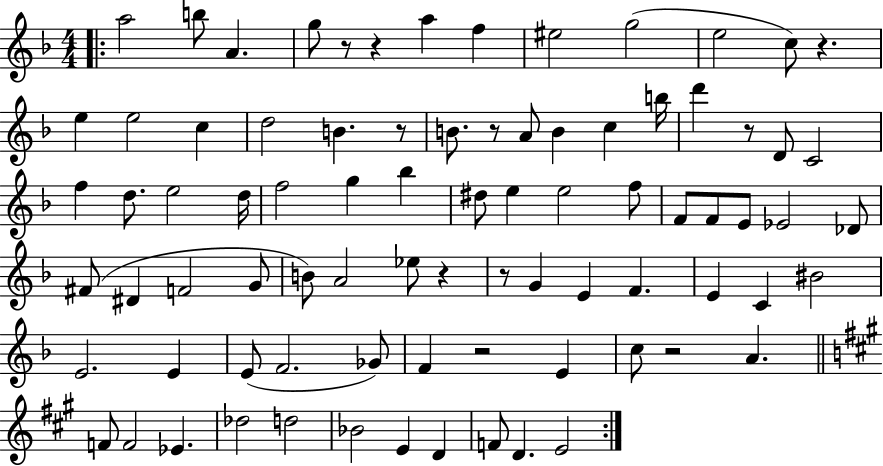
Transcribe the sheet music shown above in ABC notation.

X:1
T:
M:4/4
L:1/8
K:F
|: a4 =b A3 | g z z2 a2 f2 | ^e4 (g4 | e4 c) z3 |
e2 e4 c2 | d4 =B3 z | =B3/2 z A =B2 c2 =b/2 | d'2 z D C4 |
f2 d3/2 e4 d/2 | f4 g2 b2 | ^d e2 e4 f | F F E _E4 _D |
(^F ^D2 =F4 G | =B) A4 _e z2 | z G2 E2 F3 | E2 C2 ^B4 |
E6 E2 | (E F6 _G) | F2 z4 E2 | c z4 A3 ||
K:A
=F =F4 _E3 | _d4 =d4 | _B4 E2 D2 | =F D3 E4 :|